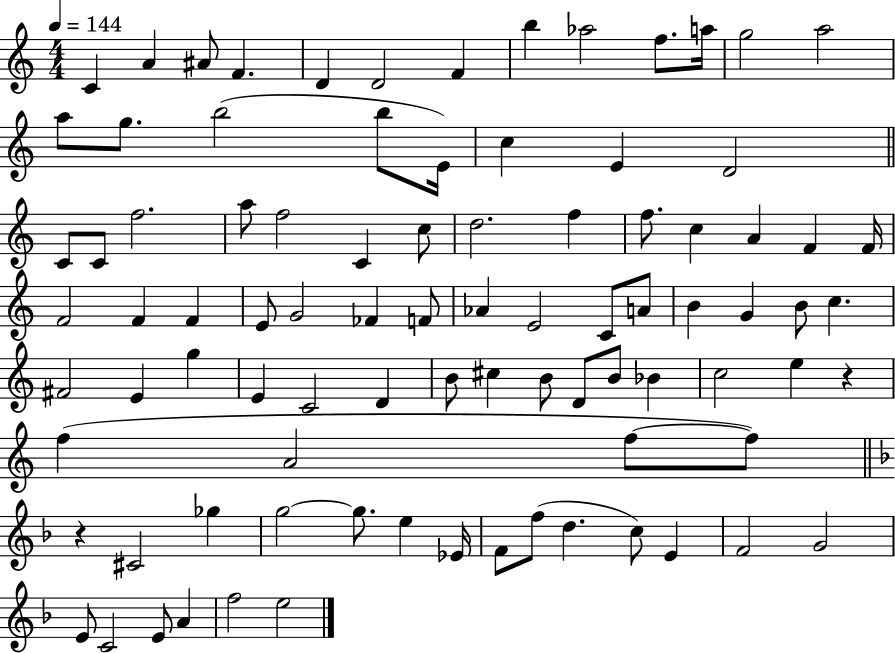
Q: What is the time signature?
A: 4/4